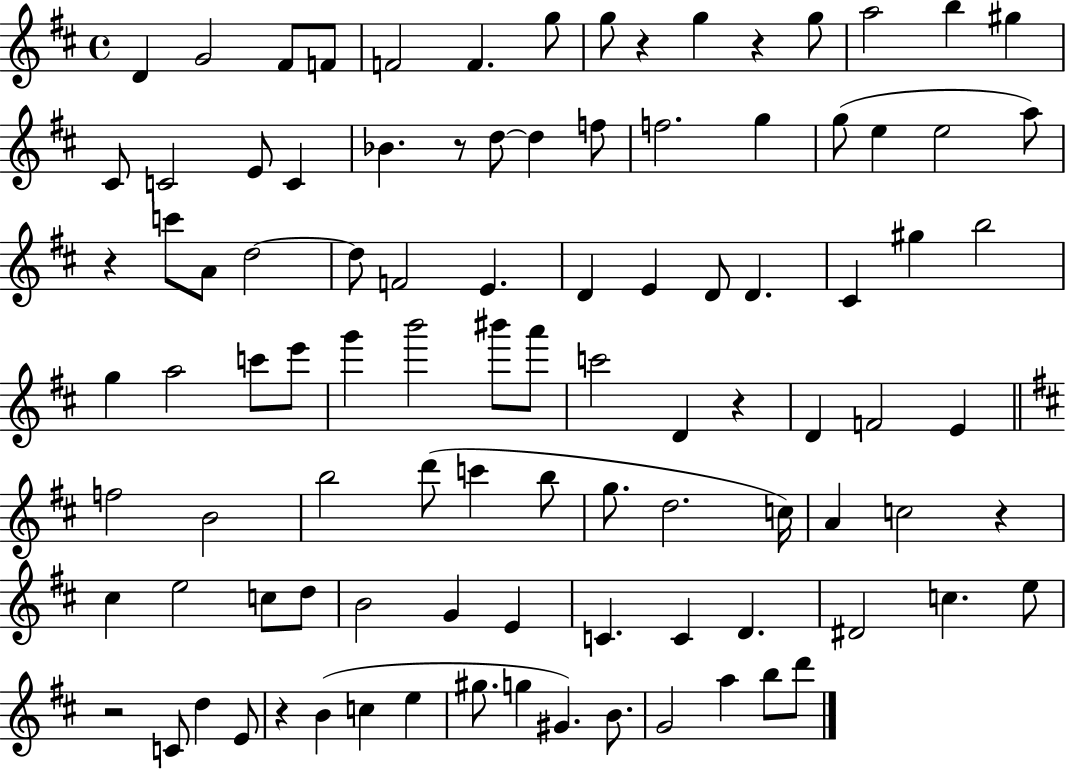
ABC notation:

X:1
T:
M:C
L:1/8
K:D
D2 G4 F =F | =F4 =F3 g | g z2 g2 z2 g | a4 b2 ^g2 |
C =C4 E =C2 | _B3 z d- d2 =f | =f6 g2 | (g e2 e4 a) |
z2 =c' A d4- | d =F4 E3 | D2 E2 D D3 | C2 ^g2 b4 |
g2 a4 =c' e' | g'2 b'4 ^b' a' | =c'4 D2 z2 | D2 =F4 E2 ||
K:D
=f4 B4 | b4 (d' =c'2 b | g3/2 d6 =c/2) | A2 =c4 z2 |
c2 e4 =c d | B4 G2 E2 | =C3 =C2 D3 | ^D4 =c3 e |
z4 =C d2 E | z2 (B2 =c2 e2 | ^g3/2 =g2 ^G3) B3/2 | G4 a2 b d' |]